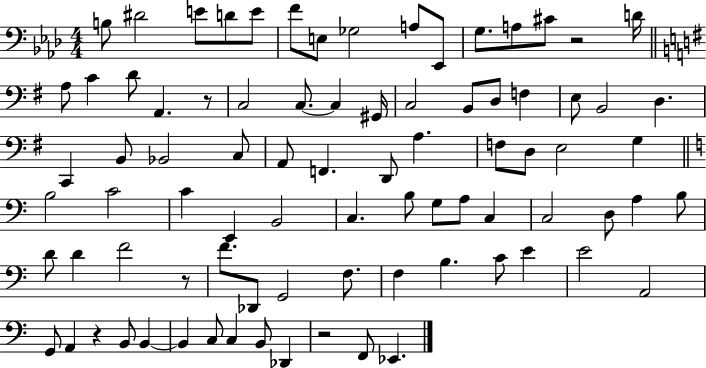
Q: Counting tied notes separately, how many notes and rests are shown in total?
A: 84